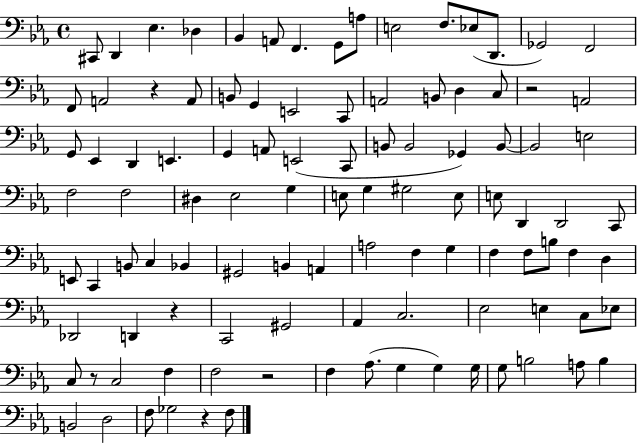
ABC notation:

X:1
T:
M:C
L:1/8
K:Eb clef=bass
^C,, D,,2 E,3 _D,2 | B,,2 =A,, F,,3 G,, =A, | =E,4 F,3/2 (_E, D,,3/2 | _G,,4) F,,4 |
F,, =A,,4 z2 =A,, | =B,, G,,2 =E,,4 C,, | =A,,4 =B,, D,2 C, | z4 =A,,4 |
G,, E,,2 D,,2 =E,,3 | G,,2 =A,, (=E,,4 C,, | =B,, =B,,4 _G,,2) =B,,- | =B,,4 =E,4 |
F,4 F,4 | ^D,2 E,4 G,2 | =E, G,2 ^G,4 =E, | =E, D,,2 D,,4 C,, |
=E,, C,,2 =B,, C,2 _B,,2 | ^G,,4 =B,,2 =A,,2 | =A,4 F,2 G,2 | F,2 F, =B, F,2 D,2 |
_D,,4 =D,,2 z2 | C,,4 ^G,,4 | A,,2 C,6 | E,4 =E,2 C, _E, |
C, z C,4 F,2 | F,4 z4 | F,2 (A,3/2 G,2 G,2) G,/2 | G, =B,4 =A, =B,2 |
=B,,4 D,4 | F, _G,4 z2 F, |]